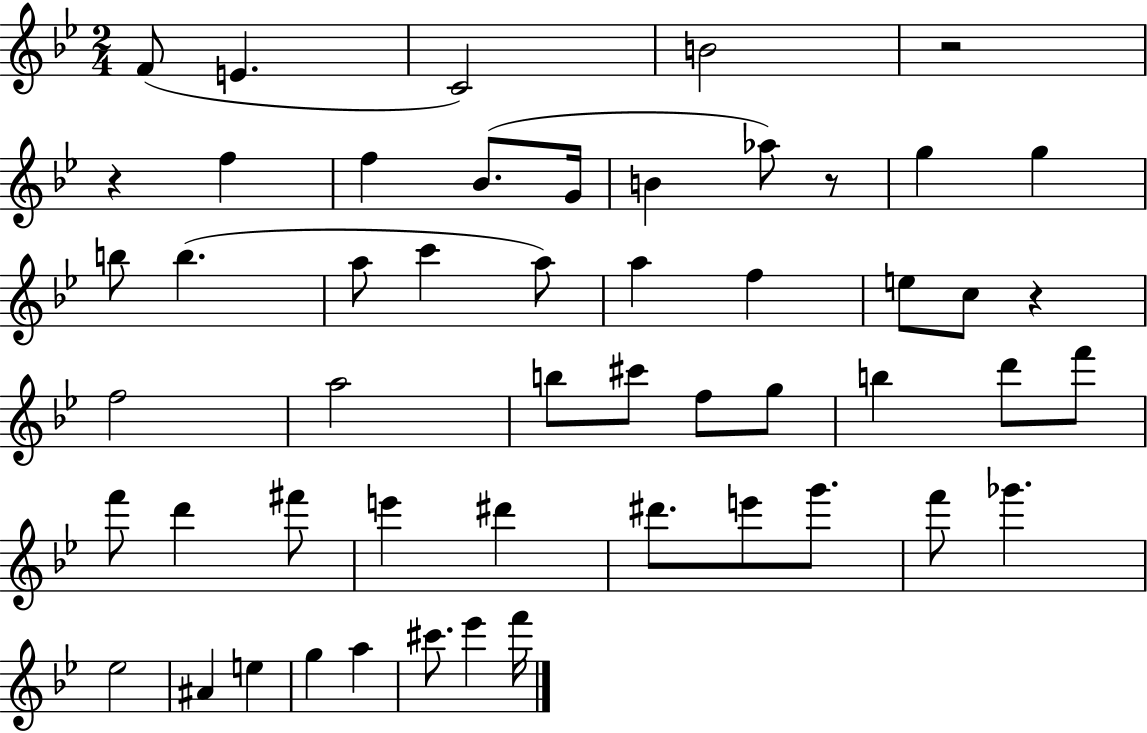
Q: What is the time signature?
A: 2/4